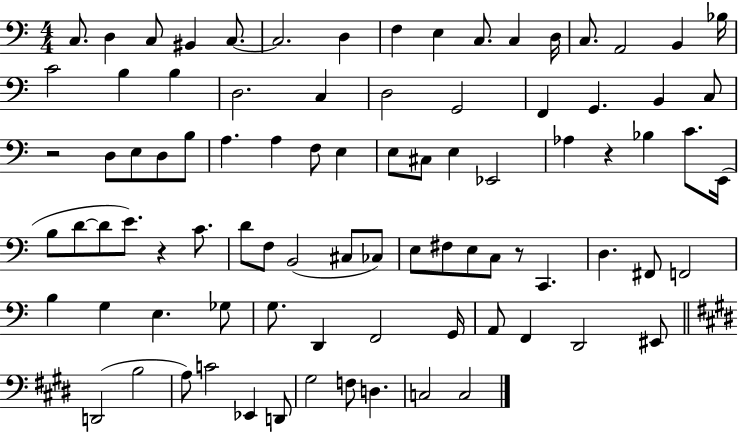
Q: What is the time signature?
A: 4/4